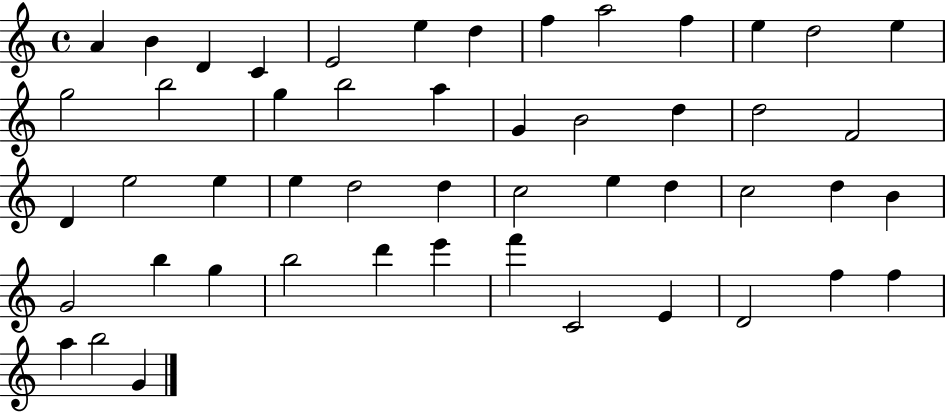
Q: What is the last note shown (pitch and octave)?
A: G4